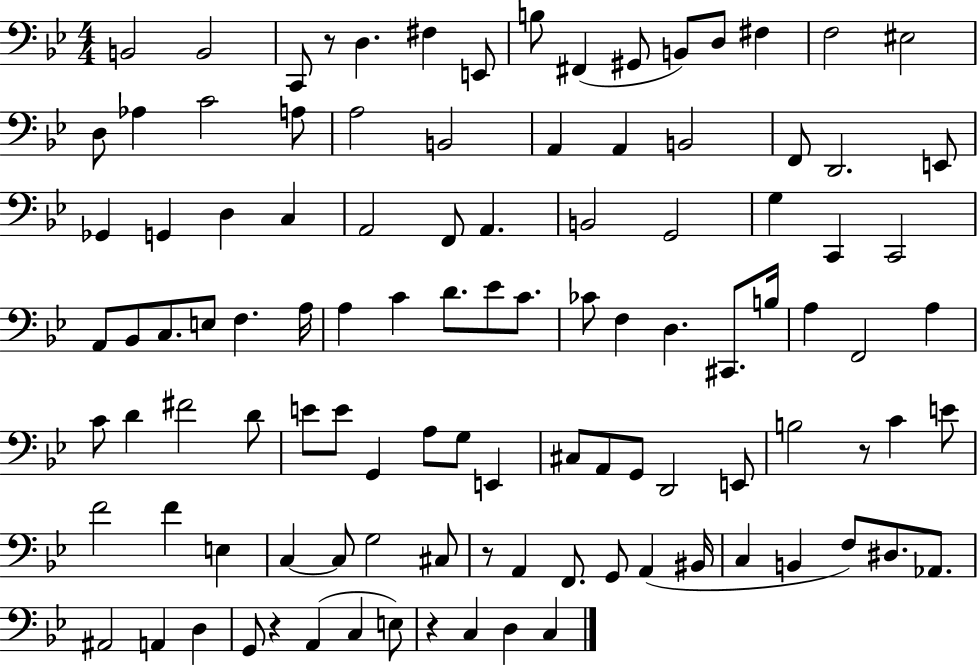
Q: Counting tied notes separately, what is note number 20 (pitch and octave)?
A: B2